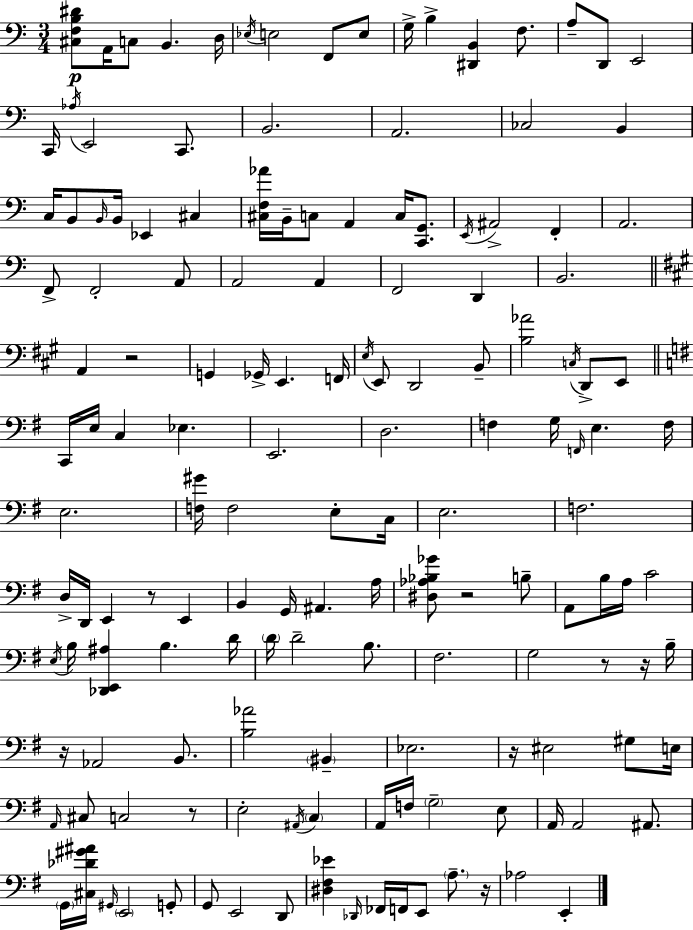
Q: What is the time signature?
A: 3/4